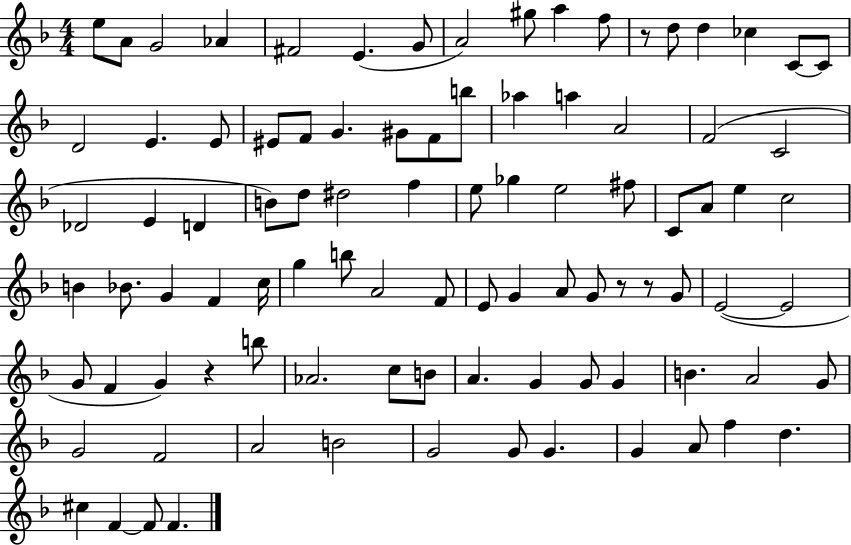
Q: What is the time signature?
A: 4/4